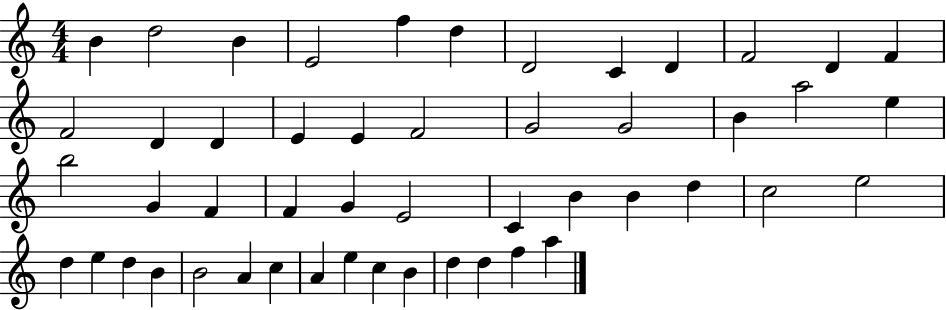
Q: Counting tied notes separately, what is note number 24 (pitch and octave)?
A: B5